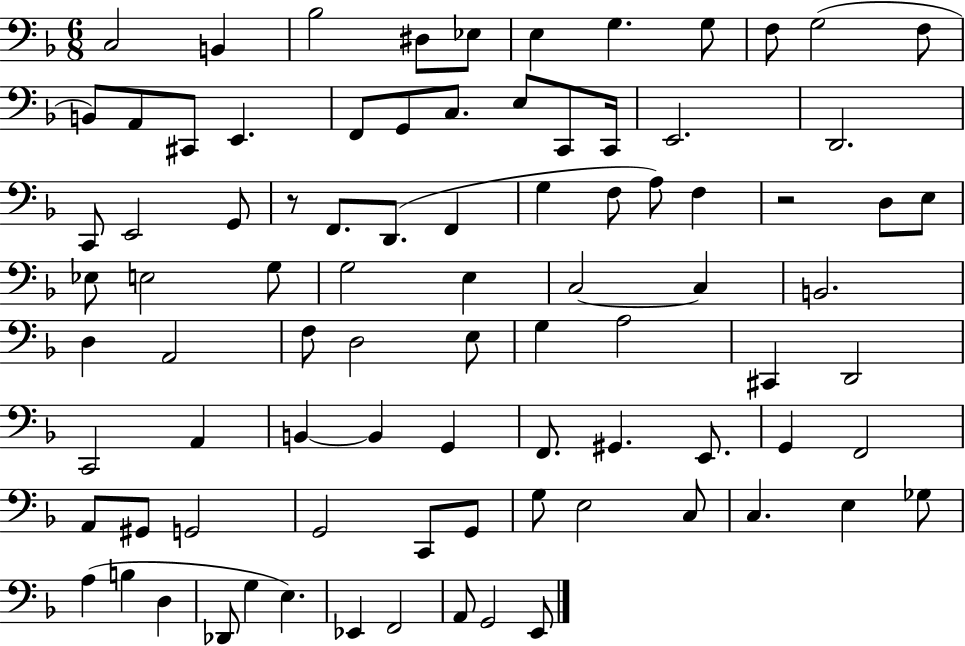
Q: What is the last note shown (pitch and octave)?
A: E2